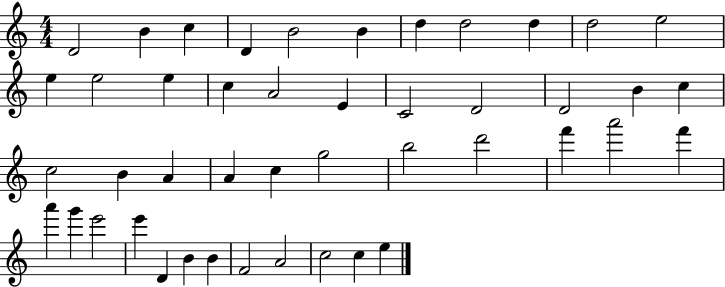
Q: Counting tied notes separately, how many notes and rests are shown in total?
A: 45